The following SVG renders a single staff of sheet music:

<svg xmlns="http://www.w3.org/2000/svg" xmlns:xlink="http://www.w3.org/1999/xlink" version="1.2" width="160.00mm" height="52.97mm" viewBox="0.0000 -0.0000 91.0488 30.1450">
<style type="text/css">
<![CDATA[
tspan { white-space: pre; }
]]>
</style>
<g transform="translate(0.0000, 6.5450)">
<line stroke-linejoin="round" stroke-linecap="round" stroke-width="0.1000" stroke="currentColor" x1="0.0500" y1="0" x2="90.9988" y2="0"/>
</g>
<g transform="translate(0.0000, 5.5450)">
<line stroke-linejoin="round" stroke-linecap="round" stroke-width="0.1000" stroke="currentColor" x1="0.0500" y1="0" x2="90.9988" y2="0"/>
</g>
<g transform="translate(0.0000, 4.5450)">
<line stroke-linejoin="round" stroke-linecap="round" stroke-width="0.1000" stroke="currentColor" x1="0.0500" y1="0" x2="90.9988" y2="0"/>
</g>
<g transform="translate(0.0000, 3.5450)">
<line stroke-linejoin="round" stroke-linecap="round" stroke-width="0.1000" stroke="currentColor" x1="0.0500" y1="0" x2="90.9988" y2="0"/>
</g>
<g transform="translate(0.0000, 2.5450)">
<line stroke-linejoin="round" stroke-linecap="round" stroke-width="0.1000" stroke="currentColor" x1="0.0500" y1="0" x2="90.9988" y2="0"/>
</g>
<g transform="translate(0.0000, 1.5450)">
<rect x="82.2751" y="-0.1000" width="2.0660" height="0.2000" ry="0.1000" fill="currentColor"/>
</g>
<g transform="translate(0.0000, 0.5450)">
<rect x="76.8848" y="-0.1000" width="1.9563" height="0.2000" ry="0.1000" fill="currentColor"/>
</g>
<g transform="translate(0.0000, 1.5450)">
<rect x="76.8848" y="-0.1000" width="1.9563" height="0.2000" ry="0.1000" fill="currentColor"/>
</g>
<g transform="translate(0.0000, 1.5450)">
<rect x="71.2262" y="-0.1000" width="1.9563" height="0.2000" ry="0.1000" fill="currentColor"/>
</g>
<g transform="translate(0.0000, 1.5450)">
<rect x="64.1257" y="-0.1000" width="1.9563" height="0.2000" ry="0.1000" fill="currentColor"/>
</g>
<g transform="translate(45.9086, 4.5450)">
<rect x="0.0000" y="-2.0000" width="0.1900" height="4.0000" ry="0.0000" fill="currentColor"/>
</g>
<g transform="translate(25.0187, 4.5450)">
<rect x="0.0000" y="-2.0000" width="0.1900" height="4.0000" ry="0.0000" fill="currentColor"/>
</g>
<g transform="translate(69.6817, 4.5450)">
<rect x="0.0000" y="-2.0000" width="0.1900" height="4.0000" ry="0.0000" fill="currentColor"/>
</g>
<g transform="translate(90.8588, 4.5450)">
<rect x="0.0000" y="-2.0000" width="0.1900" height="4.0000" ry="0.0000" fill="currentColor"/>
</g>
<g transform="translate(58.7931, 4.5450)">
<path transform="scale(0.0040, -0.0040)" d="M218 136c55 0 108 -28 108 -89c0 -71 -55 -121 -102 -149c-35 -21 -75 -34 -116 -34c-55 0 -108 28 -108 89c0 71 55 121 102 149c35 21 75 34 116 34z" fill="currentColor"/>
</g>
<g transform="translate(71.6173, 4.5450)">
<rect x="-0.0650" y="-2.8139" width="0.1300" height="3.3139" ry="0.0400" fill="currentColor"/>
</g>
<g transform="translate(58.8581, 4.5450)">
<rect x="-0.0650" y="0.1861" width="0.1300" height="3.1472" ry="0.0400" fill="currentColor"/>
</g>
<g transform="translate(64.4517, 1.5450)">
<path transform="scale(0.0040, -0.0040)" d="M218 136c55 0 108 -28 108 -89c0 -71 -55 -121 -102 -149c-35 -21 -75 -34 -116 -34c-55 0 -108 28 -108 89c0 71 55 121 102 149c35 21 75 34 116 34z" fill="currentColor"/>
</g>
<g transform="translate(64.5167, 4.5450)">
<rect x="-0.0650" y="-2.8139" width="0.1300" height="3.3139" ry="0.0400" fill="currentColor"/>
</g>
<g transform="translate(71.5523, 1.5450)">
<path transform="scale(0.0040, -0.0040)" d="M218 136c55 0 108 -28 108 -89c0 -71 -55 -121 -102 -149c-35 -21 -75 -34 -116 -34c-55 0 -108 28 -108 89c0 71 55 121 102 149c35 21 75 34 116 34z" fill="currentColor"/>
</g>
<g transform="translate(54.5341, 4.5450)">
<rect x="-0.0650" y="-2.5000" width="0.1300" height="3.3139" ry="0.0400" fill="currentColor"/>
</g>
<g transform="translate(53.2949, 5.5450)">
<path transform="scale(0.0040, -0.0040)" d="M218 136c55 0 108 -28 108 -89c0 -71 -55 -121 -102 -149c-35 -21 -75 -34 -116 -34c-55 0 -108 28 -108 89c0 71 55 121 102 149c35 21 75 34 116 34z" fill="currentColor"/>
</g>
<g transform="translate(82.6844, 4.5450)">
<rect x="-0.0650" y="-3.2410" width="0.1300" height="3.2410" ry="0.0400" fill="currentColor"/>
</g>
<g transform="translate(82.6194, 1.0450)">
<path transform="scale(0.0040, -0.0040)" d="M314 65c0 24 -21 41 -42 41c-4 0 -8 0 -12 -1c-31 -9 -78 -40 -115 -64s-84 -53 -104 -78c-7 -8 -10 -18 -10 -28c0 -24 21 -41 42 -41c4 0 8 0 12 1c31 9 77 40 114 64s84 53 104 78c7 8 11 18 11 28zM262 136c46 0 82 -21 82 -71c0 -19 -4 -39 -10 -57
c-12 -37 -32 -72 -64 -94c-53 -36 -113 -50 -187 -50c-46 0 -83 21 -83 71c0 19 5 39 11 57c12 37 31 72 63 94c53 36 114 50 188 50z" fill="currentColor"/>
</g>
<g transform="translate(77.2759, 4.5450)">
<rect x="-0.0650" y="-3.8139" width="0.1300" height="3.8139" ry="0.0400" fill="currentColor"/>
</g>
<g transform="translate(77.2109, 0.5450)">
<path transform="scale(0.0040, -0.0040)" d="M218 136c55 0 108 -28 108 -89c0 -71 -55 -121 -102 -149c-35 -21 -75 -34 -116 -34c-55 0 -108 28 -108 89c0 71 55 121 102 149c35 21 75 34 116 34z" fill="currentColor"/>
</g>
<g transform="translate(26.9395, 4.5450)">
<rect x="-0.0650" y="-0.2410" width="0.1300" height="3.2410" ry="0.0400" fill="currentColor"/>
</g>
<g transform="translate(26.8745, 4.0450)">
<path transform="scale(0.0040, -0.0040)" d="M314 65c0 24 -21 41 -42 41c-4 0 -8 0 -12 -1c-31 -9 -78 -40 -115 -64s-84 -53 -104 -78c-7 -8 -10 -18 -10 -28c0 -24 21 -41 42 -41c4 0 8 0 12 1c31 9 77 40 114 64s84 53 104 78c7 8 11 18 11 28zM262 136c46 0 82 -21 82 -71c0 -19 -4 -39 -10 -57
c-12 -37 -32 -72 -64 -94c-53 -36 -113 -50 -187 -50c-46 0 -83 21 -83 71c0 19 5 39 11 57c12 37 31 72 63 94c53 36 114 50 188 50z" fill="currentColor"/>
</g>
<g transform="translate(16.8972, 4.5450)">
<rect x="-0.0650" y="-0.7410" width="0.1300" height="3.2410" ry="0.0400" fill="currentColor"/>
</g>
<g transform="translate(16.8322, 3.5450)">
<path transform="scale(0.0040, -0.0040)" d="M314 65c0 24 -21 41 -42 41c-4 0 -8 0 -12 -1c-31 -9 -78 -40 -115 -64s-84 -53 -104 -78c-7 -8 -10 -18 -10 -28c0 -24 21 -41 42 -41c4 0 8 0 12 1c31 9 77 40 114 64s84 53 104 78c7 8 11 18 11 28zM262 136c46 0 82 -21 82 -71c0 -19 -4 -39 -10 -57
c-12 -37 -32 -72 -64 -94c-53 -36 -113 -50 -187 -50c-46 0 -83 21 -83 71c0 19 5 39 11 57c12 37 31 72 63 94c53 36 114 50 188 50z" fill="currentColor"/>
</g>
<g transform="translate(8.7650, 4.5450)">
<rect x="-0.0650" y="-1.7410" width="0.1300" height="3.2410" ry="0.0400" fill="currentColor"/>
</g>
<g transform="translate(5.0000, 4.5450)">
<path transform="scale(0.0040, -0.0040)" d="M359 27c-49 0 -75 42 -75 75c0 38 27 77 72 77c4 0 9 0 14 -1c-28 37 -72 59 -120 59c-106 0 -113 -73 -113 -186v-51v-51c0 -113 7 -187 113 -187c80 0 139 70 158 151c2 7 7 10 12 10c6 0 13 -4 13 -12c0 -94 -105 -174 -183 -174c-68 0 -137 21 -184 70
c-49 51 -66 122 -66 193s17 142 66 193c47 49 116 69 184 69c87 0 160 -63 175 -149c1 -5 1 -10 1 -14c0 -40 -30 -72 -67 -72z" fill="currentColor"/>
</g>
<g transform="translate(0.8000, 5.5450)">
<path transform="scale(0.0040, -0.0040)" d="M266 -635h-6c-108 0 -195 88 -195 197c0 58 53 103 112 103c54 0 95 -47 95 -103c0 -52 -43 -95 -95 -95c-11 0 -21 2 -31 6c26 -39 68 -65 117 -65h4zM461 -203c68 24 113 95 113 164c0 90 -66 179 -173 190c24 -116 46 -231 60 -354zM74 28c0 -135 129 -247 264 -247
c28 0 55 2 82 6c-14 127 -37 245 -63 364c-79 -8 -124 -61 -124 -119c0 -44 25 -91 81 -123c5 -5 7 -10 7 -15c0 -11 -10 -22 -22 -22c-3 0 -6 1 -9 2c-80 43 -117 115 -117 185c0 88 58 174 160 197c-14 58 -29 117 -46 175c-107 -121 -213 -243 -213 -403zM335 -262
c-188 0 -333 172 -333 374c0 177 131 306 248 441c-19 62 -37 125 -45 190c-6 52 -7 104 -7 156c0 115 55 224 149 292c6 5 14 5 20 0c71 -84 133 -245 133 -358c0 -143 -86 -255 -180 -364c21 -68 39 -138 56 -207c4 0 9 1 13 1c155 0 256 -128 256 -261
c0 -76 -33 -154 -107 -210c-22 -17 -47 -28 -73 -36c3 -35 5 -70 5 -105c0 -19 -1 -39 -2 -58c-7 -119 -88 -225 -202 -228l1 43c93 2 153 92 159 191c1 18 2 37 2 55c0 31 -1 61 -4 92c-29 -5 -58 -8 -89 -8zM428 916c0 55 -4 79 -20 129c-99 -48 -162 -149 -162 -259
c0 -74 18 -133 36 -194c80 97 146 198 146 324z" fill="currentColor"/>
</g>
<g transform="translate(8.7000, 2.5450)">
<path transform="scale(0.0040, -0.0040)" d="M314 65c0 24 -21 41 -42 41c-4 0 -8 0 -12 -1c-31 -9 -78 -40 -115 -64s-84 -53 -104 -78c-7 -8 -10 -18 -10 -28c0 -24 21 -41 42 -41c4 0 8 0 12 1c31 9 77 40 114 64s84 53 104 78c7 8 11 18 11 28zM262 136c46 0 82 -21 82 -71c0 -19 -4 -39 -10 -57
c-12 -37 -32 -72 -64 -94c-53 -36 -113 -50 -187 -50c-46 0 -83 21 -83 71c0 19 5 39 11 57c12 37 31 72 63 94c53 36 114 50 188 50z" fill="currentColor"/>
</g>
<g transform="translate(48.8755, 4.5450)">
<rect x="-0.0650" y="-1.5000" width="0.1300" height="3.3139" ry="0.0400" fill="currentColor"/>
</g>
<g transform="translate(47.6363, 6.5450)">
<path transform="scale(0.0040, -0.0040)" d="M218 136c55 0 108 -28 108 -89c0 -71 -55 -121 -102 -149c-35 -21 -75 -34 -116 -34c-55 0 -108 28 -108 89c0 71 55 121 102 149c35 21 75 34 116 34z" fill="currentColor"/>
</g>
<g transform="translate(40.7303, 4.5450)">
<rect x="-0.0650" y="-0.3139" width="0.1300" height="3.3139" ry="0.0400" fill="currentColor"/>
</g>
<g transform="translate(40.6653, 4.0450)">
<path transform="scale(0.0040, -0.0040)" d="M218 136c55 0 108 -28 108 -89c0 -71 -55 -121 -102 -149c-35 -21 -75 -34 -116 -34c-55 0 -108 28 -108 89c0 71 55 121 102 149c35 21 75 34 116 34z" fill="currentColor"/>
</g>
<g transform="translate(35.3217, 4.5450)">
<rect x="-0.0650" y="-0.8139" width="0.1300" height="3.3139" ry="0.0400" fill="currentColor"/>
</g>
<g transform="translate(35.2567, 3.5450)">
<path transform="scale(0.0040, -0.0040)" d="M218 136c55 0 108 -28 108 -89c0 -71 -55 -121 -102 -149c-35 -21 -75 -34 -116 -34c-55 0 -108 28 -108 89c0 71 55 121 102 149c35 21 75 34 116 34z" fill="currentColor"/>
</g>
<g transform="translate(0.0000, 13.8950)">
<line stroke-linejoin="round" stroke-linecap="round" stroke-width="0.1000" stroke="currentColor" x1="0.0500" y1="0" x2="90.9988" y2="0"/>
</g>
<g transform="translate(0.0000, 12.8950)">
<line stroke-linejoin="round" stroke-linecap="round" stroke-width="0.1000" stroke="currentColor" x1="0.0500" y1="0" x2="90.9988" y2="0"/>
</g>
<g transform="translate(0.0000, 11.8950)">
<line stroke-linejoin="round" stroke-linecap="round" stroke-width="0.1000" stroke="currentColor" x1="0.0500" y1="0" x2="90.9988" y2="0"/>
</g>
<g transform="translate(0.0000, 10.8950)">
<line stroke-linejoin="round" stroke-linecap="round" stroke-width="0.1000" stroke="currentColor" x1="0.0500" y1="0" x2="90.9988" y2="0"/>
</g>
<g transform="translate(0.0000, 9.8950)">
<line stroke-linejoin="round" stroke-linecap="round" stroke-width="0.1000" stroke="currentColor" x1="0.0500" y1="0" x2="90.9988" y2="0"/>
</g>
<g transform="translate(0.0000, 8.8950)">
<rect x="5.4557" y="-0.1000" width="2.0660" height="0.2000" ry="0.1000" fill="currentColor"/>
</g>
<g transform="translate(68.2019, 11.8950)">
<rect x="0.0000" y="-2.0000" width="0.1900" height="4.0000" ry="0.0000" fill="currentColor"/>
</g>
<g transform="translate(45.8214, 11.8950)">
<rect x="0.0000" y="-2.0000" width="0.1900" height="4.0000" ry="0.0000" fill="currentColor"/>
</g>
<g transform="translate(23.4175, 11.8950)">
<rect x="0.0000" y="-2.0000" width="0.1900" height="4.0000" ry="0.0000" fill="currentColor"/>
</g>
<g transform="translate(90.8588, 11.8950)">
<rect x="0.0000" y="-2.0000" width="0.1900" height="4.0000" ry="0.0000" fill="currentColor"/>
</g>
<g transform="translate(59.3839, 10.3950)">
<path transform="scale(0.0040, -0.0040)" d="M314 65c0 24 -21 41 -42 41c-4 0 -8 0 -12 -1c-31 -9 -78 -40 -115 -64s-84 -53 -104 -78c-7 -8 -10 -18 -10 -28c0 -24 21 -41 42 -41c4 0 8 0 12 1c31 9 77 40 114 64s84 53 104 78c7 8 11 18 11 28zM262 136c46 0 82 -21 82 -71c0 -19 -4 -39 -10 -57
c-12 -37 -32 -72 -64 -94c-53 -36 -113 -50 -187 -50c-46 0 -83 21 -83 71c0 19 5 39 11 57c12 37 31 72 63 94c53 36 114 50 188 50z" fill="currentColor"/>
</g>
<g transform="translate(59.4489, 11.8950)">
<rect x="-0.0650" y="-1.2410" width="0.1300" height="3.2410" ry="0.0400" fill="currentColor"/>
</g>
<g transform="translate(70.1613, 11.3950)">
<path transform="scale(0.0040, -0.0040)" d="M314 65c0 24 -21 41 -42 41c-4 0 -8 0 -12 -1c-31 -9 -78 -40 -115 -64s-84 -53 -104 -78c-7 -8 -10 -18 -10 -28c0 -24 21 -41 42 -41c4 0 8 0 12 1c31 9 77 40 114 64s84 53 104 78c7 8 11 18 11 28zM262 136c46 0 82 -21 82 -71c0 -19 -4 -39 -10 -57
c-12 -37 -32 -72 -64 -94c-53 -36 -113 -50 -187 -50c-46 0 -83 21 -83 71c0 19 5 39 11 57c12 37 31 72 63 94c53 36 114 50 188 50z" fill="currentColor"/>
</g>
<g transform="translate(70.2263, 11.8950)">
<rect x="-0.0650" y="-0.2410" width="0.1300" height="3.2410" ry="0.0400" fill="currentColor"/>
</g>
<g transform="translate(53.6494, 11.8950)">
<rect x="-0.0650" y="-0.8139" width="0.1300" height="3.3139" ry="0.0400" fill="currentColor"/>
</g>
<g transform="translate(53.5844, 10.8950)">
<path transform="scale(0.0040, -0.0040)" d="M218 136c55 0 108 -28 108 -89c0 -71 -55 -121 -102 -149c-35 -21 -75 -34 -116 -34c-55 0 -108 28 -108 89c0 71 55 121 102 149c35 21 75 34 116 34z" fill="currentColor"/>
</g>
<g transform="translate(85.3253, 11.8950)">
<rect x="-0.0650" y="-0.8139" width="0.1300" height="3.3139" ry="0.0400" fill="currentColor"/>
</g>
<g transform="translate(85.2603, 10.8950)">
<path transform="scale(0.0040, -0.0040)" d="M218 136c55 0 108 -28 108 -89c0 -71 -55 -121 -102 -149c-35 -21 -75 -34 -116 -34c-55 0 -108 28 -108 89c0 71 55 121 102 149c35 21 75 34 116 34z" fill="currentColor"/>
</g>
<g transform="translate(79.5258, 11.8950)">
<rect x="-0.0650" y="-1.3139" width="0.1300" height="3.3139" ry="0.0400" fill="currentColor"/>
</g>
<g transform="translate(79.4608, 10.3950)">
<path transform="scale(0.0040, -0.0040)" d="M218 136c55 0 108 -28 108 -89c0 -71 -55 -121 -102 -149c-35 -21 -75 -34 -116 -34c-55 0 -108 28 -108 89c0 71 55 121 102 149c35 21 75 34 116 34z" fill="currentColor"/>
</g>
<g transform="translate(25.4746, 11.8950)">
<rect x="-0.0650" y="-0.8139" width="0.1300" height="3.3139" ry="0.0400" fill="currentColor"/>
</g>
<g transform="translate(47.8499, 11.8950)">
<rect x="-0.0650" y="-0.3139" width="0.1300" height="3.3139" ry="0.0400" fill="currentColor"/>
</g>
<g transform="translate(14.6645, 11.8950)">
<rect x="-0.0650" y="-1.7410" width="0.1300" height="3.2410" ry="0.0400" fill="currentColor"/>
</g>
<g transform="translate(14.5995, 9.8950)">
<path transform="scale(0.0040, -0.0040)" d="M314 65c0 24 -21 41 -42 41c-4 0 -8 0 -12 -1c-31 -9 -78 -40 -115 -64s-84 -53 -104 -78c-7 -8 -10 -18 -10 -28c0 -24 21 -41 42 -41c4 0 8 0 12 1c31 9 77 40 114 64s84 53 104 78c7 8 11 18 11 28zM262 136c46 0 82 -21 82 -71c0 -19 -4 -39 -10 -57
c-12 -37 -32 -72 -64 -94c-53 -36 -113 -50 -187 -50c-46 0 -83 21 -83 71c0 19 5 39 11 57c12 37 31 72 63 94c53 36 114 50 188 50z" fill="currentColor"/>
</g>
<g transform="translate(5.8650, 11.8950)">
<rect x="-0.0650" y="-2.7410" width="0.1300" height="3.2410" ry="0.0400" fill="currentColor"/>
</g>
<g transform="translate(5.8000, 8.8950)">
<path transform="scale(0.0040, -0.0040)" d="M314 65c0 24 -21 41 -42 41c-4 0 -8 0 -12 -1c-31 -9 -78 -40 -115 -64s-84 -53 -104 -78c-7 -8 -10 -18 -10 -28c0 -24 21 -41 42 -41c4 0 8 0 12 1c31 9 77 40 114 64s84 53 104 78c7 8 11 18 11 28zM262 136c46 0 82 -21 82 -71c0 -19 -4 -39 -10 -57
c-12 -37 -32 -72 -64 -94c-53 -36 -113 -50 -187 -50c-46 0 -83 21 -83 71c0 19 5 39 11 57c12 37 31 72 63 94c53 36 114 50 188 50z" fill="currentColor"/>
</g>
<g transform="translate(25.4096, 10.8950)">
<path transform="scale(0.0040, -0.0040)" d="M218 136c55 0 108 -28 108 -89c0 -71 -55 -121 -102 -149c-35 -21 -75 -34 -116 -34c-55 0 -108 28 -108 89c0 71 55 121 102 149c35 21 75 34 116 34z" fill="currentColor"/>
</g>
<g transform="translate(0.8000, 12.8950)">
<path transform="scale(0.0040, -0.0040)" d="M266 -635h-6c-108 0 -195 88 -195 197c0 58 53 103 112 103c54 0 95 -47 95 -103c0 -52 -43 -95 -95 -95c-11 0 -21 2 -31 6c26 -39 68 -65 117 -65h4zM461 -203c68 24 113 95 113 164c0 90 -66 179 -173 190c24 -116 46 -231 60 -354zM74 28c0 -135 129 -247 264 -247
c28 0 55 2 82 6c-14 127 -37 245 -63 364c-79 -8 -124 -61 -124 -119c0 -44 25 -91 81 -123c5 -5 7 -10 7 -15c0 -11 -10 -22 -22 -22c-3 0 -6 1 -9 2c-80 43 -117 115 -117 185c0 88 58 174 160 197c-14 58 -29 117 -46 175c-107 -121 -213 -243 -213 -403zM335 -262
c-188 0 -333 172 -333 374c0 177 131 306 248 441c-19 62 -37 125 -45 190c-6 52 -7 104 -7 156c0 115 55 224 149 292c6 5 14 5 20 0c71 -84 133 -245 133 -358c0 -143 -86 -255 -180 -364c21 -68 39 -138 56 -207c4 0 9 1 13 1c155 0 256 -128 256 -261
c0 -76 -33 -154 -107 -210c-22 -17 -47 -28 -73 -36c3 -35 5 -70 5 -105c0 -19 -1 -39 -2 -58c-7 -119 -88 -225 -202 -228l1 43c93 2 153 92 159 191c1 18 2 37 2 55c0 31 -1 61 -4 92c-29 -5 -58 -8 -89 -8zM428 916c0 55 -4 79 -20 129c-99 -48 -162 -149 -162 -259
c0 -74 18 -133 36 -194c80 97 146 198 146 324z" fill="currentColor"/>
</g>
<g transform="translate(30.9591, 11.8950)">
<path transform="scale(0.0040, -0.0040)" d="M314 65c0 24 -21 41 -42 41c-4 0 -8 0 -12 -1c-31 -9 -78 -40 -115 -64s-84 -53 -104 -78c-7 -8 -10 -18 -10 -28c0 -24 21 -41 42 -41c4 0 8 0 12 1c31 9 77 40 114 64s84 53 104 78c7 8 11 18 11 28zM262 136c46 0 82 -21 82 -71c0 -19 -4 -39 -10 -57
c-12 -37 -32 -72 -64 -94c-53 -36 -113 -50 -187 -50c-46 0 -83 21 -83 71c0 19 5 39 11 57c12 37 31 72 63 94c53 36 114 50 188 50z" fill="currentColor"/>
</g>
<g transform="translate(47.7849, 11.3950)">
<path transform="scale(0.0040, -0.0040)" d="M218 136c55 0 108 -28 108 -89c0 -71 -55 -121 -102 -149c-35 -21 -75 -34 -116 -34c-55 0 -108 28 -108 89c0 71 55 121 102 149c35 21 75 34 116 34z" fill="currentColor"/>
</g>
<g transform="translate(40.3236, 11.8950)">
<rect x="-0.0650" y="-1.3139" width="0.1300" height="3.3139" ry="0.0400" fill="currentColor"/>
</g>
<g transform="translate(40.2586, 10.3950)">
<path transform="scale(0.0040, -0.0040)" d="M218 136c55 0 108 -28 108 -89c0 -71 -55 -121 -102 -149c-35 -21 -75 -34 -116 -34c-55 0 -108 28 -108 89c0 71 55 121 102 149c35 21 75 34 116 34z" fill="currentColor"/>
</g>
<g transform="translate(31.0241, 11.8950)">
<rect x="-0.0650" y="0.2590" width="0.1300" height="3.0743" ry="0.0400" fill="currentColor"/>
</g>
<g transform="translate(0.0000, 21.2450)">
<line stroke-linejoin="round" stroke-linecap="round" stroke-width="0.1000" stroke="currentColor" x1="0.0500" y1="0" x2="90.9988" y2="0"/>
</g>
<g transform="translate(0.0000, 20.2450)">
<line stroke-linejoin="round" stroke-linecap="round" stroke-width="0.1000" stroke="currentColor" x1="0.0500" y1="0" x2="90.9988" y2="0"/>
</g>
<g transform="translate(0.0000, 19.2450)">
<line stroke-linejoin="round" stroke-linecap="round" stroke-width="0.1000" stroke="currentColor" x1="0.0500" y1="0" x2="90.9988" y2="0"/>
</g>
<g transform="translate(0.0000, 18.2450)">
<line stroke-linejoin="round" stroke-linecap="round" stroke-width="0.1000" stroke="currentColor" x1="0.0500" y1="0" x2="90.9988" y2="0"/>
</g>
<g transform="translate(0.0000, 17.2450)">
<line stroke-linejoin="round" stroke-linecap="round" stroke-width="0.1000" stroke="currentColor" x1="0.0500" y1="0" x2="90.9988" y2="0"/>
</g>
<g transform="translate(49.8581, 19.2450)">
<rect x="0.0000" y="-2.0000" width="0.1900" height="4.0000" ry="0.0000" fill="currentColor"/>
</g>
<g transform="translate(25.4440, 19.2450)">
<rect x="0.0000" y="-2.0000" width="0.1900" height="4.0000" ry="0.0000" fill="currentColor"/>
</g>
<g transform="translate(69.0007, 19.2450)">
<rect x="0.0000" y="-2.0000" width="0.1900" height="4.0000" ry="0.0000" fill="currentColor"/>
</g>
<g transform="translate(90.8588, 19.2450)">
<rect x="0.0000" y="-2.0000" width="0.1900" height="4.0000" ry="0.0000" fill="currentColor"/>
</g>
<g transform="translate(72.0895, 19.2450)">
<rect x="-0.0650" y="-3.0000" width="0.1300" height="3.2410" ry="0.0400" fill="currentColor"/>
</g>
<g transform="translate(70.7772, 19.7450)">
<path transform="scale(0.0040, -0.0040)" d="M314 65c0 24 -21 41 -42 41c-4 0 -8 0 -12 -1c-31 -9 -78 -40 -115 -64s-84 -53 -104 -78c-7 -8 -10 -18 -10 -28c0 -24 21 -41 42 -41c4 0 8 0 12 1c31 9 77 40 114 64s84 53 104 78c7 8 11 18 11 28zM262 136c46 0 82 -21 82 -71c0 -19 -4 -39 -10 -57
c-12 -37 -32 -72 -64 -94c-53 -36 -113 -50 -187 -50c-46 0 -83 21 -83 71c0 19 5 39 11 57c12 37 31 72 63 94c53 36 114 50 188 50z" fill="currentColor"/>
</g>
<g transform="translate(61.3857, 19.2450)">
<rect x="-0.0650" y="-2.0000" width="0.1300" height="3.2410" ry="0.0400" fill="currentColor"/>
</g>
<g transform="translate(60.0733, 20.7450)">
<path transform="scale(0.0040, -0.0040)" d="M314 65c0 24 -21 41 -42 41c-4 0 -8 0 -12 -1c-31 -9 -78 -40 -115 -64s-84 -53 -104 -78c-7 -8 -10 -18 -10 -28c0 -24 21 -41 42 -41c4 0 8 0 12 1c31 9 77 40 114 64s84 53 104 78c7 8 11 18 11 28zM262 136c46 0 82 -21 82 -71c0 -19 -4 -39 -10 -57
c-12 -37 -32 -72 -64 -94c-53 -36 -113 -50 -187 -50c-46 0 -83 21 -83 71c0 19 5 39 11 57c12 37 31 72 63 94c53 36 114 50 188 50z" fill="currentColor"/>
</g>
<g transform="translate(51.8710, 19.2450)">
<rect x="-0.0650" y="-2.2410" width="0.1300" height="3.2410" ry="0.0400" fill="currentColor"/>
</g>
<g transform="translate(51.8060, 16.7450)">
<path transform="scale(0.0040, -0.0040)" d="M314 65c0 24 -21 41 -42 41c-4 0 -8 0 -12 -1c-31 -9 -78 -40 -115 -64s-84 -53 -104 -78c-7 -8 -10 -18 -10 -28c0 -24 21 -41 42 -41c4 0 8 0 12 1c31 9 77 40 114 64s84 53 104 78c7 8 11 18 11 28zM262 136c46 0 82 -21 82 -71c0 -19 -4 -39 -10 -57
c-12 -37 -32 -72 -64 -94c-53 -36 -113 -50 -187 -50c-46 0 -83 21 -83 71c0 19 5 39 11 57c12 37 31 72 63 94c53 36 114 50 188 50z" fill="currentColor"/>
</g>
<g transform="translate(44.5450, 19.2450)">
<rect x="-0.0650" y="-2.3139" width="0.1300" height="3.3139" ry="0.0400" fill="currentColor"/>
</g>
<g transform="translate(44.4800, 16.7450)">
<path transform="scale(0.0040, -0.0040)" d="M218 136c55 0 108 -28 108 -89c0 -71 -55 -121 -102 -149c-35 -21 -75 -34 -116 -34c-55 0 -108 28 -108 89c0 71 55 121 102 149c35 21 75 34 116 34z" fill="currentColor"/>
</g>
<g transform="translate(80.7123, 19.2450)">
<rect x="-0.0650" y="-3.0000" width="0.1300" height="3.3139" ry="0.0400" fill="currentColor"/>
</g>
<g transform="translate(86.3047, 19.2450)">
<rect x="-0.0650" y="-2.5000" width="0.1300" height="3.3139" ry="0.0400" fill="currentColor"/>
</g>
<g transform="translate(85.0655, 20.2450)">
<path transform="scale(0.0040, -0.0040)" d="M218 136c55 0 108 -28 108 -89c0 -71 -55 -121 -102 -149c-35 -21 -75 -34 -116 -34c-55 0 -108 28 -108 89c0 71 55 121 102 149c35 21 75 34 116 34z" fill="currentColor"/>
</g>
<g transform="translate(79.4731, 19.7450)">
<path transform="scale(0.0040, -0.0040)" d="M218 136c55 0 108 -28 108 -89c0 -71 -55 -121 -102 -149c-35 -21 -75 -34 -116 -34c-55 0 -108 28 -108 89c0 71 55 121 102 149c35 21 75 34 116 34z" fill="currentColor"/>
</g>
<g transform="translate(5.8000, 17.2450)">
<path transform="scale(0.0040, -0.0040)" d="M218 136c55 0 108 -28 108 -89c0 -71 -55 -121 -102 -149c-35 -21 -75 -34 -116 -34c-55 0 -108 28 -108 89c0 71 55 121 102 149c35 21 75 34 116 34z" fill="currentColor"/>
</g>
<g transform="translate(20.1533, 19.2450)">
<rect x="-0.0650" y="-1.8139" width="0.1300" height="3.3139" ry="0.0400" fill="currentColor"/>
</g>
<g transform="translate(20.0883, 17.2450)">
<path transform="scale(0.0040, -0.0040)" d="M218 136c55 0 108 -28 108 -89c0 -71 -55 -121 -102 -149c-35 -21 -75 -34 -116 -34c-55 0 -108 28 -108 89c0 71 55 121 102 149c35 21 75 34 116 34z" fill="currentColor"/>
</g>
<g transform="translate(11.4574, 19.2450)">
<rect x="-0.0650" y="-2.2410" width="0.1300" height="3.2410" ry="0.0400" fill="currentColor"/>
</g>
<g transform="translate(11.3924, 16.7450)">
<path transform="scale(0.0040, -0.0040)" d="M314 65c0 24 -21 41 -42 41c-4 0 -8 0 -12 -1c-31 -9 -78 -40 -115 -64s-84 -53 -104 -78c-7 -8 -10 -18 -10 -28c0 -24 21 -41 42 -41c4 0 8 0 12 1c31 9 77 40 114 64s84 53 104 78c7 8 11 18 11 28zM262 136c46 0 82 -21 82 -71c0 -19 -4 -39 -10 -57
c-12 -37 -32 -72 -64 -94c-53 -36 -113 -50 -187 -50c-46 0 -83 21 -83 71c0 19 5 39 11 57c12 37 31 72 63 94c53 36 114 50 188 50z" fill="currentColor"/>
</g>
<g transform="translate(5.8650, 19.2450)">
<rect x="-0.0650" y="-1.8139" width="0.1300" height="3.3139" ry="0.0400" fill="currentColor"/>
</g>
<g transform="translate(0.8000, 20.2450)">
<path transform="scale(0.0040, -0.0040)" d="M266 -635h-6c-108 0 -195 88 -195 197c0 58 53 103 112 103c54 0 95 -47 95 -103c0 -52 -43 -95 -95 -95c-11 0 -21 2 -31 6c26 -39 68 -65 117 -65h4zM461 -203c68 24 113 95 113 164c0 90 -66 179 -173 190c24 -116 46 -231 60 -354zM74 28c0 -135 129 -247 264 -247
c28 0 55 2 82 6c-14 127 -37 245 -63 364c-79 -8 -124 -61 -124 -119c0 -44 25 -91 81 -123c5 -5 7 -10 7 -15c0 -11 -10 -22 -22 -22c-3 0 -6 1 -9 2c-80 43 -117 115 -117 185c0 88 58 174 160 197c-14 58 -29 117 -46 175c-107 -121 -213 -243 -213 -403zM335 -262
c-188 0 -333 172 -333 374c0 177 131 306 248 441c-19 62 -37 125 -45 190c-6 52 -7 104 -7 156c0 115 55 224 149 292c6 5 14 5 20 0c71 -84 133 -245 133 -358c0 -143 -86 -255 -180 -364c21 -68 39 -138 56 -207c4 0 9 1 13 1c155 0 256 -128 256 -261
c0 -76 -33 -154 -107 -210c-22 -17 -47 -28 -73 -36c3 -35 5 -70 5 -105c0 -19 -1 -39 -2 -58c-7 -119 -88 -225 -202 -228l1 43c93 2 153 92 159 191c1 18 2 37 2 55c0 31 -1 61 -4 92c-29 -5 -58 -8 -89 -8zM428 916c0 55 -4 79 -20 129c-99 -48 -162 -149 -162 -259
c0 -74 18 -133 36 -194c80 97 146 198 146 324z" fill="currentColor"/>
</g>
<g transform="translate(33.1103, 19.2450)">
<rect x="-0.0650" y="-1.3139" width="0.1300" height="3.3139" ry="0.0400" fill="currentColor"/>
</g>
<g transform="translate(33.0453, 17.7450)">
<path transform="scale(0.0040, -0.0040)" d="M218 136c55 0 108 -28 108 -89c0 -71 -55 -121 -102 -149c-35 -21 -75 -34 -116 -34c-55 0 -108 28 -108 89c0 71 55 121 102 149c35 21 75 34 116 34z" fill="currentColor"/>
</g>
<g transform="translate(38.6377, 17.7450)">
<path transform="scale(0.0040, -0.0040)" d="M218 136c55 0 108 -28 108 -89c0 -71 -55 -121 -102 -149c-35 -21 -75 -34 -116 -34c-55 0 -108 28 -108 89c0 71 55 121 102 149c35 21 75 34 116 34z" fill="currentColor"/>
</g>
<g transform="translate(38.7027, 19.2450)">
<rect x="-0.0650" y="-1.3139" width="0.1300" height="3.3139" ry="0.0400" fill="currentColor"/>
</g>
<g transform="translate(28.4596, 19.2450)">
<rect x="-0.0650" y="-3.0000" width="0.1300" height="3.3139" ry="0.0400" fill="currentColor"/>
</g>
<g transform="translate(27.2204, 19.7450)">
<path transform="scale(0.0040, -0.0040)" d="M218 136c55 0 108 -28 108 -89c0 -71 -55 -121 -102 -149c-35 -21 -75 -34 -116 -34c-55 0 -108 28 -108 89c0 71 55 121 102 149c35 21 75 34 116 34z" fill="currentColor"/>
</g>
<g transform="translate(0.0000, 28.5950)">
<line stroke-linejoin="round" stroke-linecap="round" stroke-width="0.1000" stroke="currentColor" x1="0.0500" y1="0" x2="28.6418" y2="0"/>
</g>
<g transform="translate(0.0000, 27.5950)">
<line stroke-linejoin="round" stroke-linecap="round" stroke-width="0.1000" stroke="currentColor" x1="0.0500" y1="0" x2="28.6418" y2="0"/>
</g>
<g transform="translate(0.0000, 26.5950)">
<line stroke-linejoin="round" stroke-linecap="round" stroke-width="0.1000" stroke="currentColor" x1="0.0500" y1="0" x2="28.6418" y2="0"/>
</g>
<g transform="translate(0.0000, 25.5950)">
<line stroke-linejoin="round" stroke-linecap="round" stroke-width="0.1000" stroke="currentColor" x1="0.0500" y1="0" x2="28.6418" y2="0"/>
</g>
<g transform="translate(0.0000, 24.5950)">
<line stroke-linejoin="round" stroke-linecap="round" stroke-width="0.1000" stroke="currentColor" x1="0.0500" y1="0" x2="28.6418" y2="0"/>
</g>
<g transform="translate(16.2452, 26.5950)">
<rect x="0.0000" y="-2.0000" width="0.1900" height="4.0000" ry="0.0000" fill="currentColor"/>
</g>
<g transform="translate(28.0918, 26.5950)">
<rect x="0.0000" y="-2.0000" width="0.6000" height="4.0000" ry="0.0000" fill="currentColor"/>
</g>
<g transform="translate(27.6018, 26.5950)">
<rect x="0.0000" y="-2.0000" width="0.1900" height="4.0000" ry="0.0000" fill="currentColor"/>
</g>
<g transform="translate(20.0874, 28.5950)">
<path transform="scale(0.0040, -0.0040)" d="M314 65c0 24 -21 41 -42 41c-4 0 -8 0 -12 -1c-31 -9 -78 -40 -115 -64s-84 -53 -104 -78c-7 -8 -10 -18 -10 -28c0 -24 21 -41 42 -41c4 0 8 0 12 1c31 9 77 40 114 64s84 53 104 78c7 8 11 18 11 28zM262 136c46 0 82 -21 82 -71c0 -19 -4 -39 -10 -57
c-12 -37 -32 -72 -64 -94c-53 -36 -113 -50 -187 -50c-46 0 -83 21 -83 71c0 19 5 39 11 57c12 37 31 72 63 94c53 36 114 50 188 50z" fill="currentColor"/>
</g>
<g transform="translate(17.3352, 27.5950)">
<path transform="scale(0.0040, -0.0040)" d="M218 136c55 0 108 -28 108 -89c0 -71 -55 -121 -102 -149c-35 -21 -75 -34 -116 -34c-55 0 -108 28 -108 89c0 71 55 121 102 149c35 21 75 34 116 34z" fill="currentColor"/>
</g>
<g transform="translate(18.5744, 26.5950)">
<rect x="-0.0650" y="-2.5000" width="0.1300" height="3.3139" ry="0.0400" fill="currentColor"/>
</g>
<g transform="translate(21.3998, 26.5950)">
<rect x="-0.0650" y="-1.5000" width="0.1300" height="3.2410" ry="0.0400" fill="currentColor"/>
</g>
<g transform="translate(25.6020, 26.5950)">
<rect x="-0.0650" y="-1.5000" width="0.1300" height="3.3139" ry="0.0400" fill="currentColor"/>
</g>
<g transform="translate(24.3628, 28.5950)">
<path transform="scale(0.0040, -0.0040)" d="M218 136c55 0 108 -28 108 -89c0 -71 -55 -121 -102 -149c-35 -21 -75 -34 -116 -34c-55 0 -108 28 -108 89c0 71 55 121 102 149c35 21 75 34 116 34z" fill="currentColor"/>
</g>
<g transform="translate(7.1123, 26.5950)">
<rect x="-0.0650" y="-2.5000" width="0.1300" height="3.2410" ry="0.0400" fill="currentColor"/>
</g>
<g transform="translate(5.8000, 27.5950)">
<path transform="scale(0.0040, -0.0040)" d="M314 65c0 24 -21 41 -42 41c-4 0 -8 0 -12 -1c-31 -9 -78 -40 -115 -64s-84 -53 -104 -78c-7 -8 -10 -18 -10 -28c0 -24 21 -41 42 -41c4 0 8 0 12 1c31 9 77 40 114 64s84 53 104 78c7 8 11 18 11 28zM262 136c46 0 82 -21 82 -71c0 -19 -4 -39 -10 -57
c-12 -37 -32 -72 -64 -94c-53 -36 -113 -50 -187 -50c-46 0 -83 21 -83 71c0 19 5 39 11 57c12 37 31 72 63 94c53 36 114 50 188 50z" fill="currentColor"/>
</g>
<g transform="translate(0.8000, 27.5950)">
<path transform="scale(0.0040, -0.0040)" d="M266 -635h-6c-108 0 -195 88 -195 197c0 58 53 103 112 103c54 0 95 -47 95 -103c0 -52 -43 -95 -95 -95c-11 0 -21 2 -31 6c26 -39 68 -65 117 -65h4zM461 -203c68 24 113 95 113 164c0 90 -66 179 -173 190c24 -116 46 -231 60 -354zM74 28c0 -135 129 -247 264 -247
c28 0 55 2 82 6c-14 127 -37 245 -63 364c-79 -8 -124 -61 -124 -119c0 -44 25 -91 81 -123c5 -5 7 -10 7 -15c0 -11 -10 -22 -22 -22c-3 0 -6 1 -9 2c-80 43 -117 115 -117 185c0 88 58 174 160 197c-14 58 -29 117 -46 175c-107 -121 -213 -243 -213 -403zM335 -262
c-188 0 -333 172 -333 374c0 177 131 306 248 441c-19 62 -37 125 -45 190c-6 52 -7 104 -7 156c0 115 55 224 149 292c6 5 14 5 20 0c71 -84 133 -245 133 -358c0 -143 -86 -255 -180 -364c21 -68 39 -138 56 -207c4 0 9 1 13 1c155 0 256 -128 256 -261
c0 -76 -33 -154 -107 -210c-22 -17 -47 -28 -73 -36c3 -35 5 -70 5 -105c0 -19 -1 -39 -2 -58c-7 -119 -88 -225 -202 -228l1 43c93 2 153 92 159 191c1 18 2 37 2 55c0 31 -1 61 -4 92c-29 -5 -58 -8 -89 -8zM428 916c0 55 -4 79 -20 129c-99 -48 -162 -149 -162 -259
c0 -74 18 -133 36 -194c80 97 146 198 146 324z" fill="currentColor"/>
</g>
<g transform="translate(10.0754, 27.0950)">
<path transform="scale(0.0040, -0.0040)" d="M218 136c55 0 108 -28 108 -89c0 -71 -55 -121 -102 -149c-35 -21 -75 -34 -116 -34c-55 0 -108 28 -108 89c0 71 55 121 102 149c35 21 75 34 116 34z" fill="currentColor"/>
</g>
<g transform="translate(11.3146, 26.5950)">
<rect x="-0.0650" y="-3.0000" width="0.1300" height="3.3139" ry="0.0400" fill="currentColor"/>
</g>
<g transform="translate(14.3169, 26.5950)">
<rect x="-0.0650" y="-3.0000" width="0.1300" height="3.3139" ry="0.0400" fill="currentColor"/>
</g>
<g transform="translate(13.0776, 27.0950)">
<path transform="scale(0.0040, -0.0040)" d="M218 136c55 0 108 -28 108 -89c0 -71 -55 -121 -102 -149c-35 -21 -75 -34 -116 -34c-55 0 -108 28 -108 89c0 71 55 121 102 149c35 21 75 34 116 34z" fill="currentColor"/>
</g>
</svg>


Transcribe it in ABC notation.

X:1
T:
M:C
L:1/8
K:C
f4 d4 | c4 d2 c2 | E2 G2 B2 a2 | a2 c'2 b4 |
a4 f4 | d2 B4 e2 | c2 d2 e4 | c4 e2 d2 |
f2 g4 f2 | A2 e2 e2 g2 | g4 F4 | A4 A2 G2 |
G4 A2 A2 | G2 E4 E2 |]